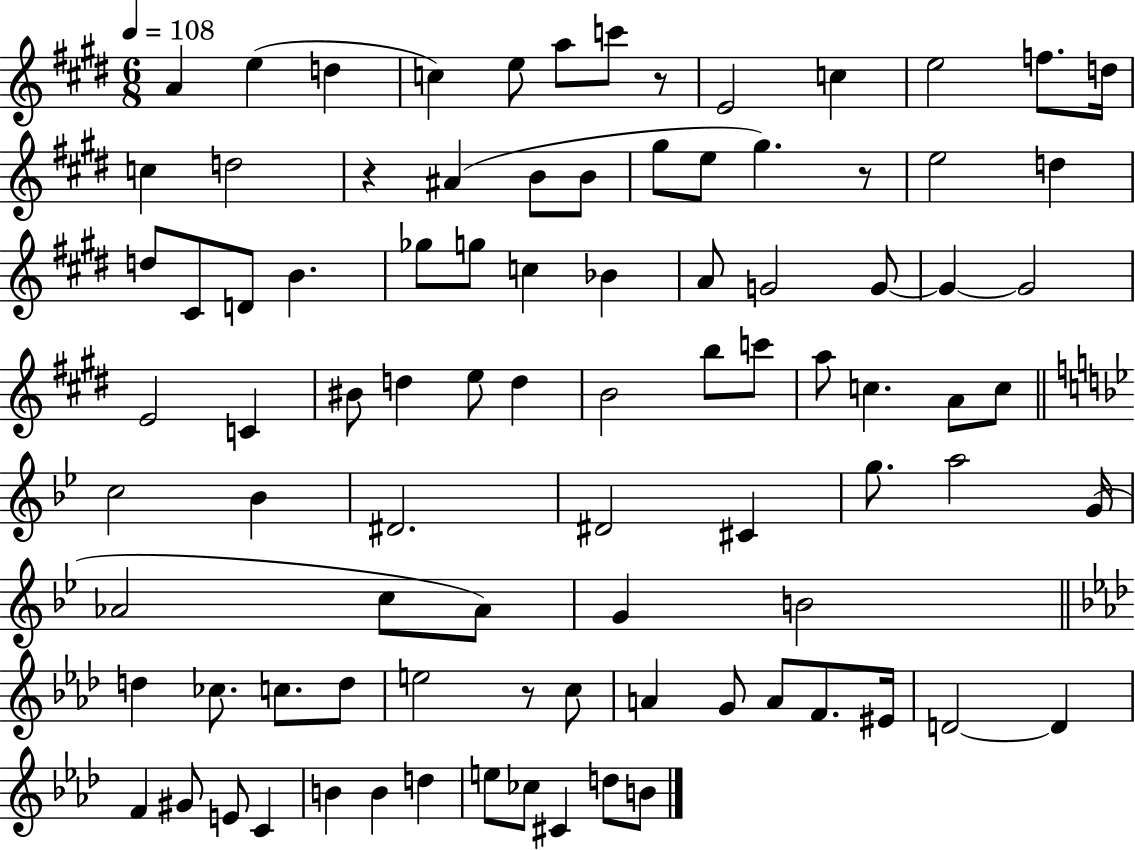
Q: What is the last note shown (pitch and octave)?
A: B4